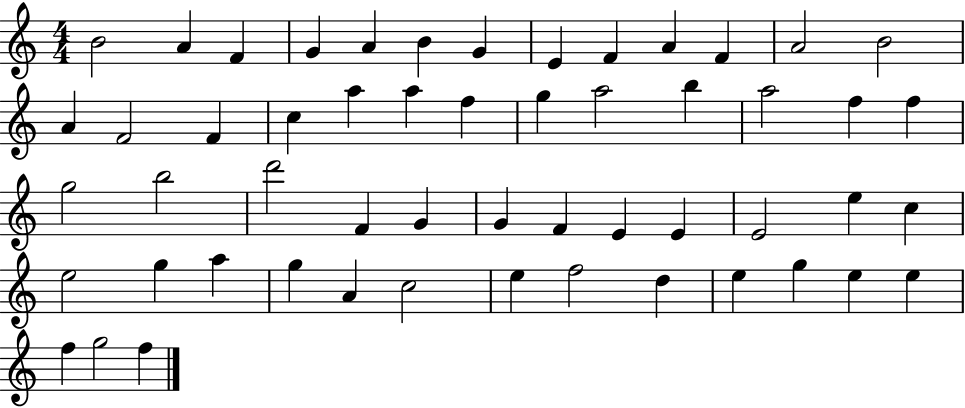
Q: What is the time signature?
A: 4/4